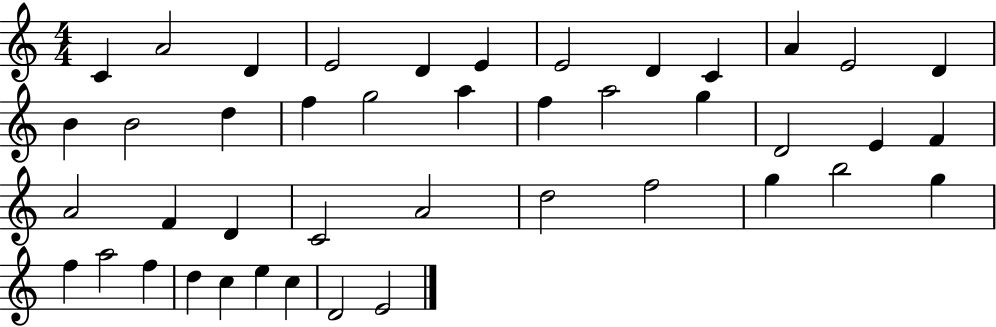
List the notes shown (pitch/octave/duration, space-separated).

C4/q A4/h D4/q E4/h D4/q E4/q E4/h D4/q C4/q A4/q E4/h D4/q B4/q B4/h D5/q F5/q G5/h A5/q F5/q A5/h G5/q D4/h E4/q F4/q A4/h F4/q D4/q C4/h A4/h D5/h F5/h G5/q B5/h G5/q F5/q A5/h F5/q D5/q C5/q E5/q C5/q D4/h E4/h